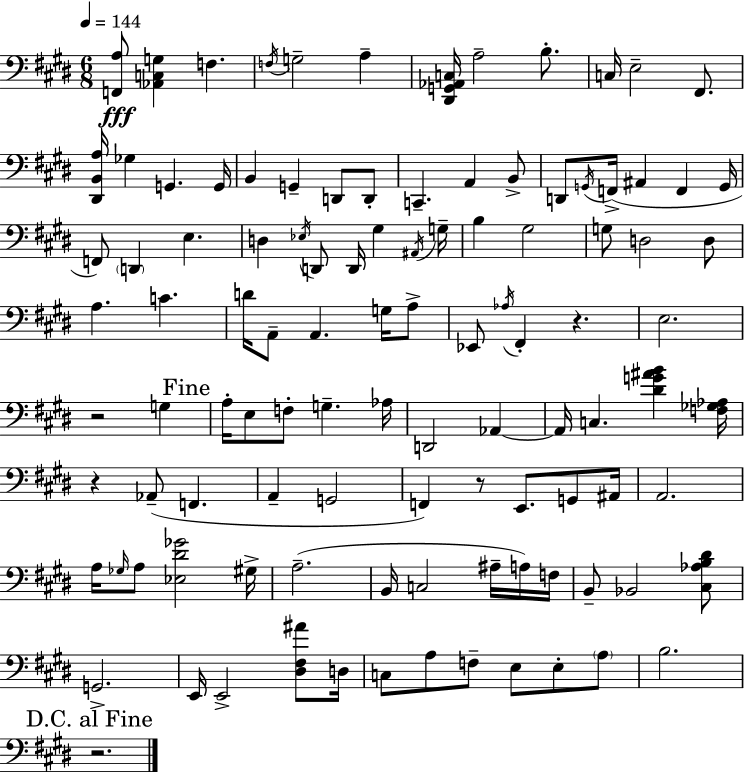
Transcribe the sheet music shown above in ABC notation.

X:1
T:
M:6/8
L:1/8
Q:1/4=144
K:E clef=bass
!fff![=F,,A,] [_A,,=C,=G,]2 =F,3 | {/=F,/2} !tenuto!=G,4 !tenuto!A,2 | [D,,=G,,_A,,=C,]/2 !tenuto!=A,4 .B,3/2 | =C,/2 !tenuto!E,4 F,,3/2 |
[D,,B,,A,]/2 _G,2 =G,,3 =G,,/2 | B,,2 !tenuto!=G,,2 =D,, .=D,, | !tenuto!=C,,3 A,,2 !accent!B,, | =D,, {/=G,,/2} (!accent!=F,,/2 ^A,,2 =F,,2 =G,,/2 |
=F,,) =D,,2 E,3 | =D,2 {/_E,/2} =D,, =D,,/2 G,2 {/^A,,/2} !tenuto!=G,/2 | B,2 G,4 | =G, =D,4 =D, |
A,3 =C3 | =D/2 !tenuto!A,, A,,3 =G,/2 !accent!A, | _E,, {/_A,/2} .F,,2 z3 | E,6 |
z4 =G,2 "^Fine"| .A,/2 E, .=F, !tenuto!=G,3 _A,/2 | =D,,4 _A,,2- | _A,,/2 =C,3 [D=G^AB]2 [=F,_G,_A,]/2 |
z2 (!tenuto!_A,, =F,,3 | !tenuto!A,,2 =G,,4 | =F,,2) z E,,3/2 =G,, ^A,,/2 | A,,6 |
A,/2 {_G,/2} A, [_E,D_G]4 !accent!^G,/2 | (!tenuto!A,6 | B,,/2 =C,4 !tenuto!^A,/2 =A,/2) =F,/2 | !tenuto!B,, _B,,4 [C,_A,=B,D] |
!accent!=G,,6 | E,,/2 !accent!E,,4 [D,F,^A] =D,/2 | =C, A, !tenuto!=F, E, .E, A, | B,6 |
z6 "^D.C. al Fine"|]